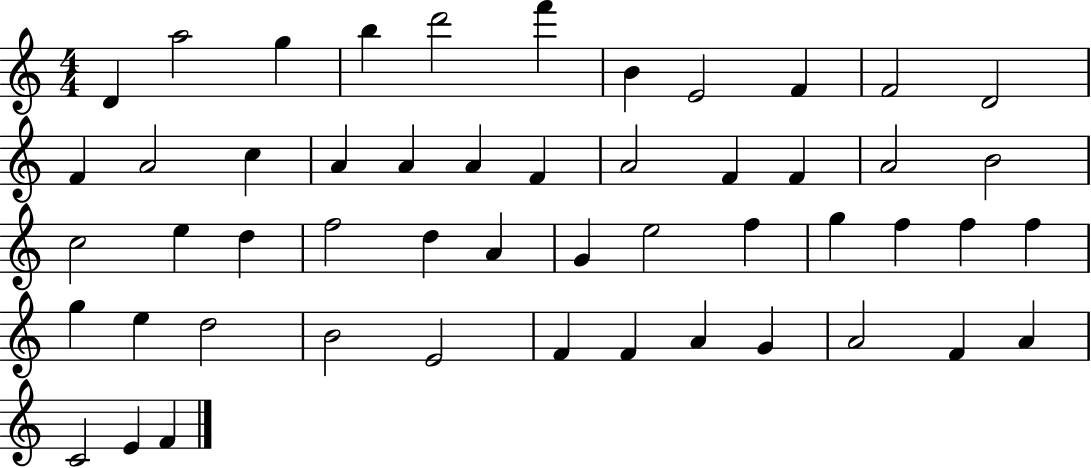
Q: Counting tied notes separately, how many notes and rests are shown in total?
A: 51